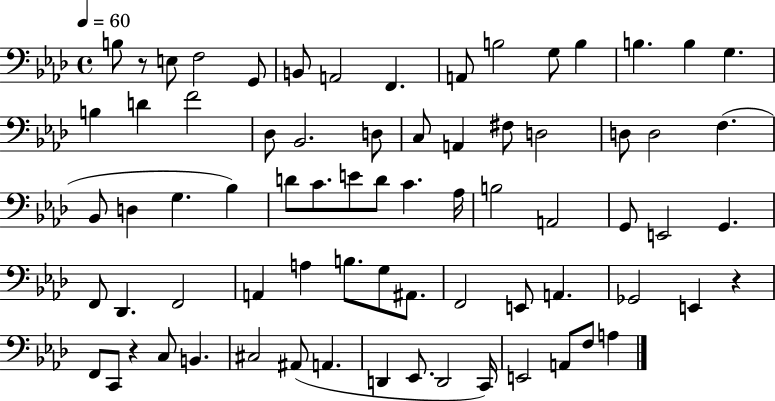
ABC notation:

X:1
T:
M:C
L:1/8
Q:1/4=60
K:Ab clef=bass
=B, z =E, F,4 G,, | =B,, =A,,4 F,,3 | =A,, =B,4 G, =B,2 | =B,3 =B,2 G,3 |
=B,2 =D2 F4 | D, B,,6 =D, | C, =A,,2 ^F, =D,4 | =D, =D,4 (F,3 |
B,, =D,2 G,3 B,2) | =D C3/2 =E =D C3 A,/2 | =B,4 =A,,4 | G,, =E,,4 G,,3 |
F,, D,,3 F,,4 | =A,,2 =A,2 =B,3/2 G, ^A,,3/2 | F,,4 =E,, =A,,3 | _G,,4 =E,,2 z2 |
F,, C,, z2 C, =B,,3 | ^C,4 (^A,, =A,,3 | =D,,2 E,,3/2 =D,,4 C,,/2) | =E,,4 =A,, F, =A,2 |]